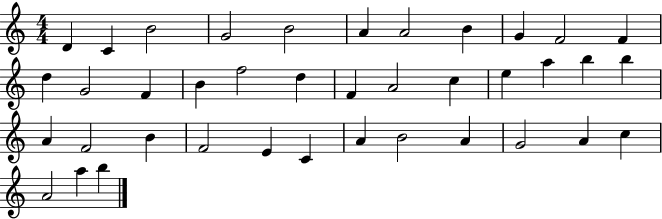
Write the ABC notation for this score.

X:1
T:
M:4/4
L:1/8
K:C
D2 C2 B4 | G4 B4 | A2 A4 B2 | G2 F4 F2 |
d2 G4 F2 | B2 f4 d2 | F2 A4 c2 | e2 a2 b2 b2 |
A2 F4 B2 | F4 E2 C2 | A2 B4 A2 | G4 A2 c2 |
A4 a2 b2 |]